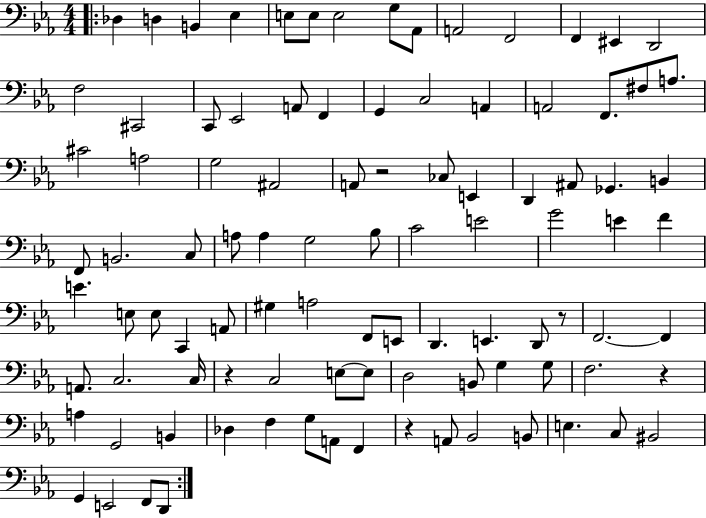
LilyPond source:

{
  \clef bass
  \numericTimeSignature
  \time 4/4
  \key ees \major
  \repeat volta 2 { \bar ".|:" des4 d4 b,4 ees4 | e8 e8 e2 g8 aes,8 | a,2 f,2 | f,4 eis,4 d,2 | \break f2 cis,2 | c,8 ees,2 a,8 f,4 | g,4 c2 a,4 | a,2 f,8. fis8 a8. | \break cis'2 a2 | g2 ais,2 | a,8 r2 ces8 e,4 | d,4 ais,8 ges,4. b,4 | \break f,8 b,2. c8 | a8 a4 g2 bes8 | c'2 e'2 | g'2 e'4 f'4 | \break e'4. e8 e8 c,4 a,8 | gis4 a2 f,8 e,8 | d,4. e,4. d,8 r8 | f,2.~ f,4 | \break a,8. c2. c16 | r4 c2 e8~ e8 | d2 b,8 g4 g8 | f2. r4 | \break a4 g,2 b,4 | des4 f4 g8 a,8 f,4 | r4 a,8 bes,2 b,8 | e4. c8 bis,2 | \break g,4 e,2 f,8 d,8 | }
}